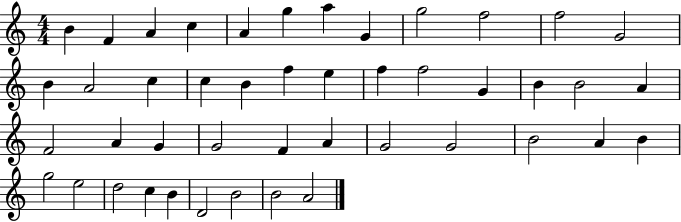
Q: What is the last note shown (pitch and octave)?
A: A4